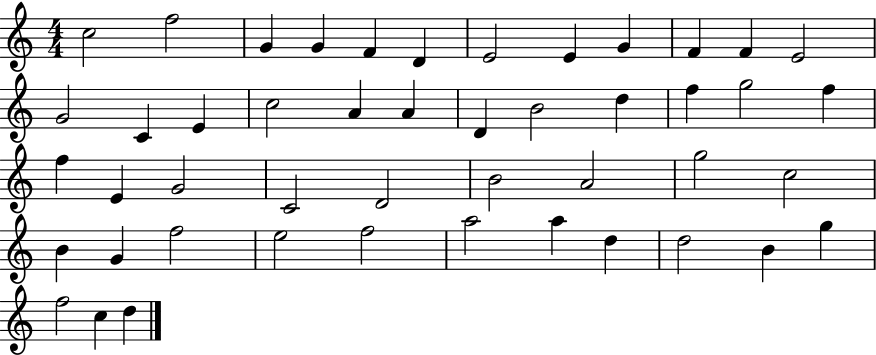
{
  \clef treble
  \numericTimeSignature
  \time 4/4
  \key c \major
  c''2 f''2 | g'4 g'4 f'4 d'4 | e'2 e'4 g'4 | f'4 f'4 e'2 | \break g'2 c'4 e'4 | c''2 a'4 a'4 | d'4 b'2 d''4 | f''4 g''2 f''4 | \break f''4 e'4 g'2 | c'2 d'2 | b'2 a'2 | g''2 c''2 | \break b'4 g'4 f''2 | e''2 f''2 | a''2 a''4 d''4 | d''2 b'4 g''4 | \break f''2 c''4 d''4 | \bar "|."
}